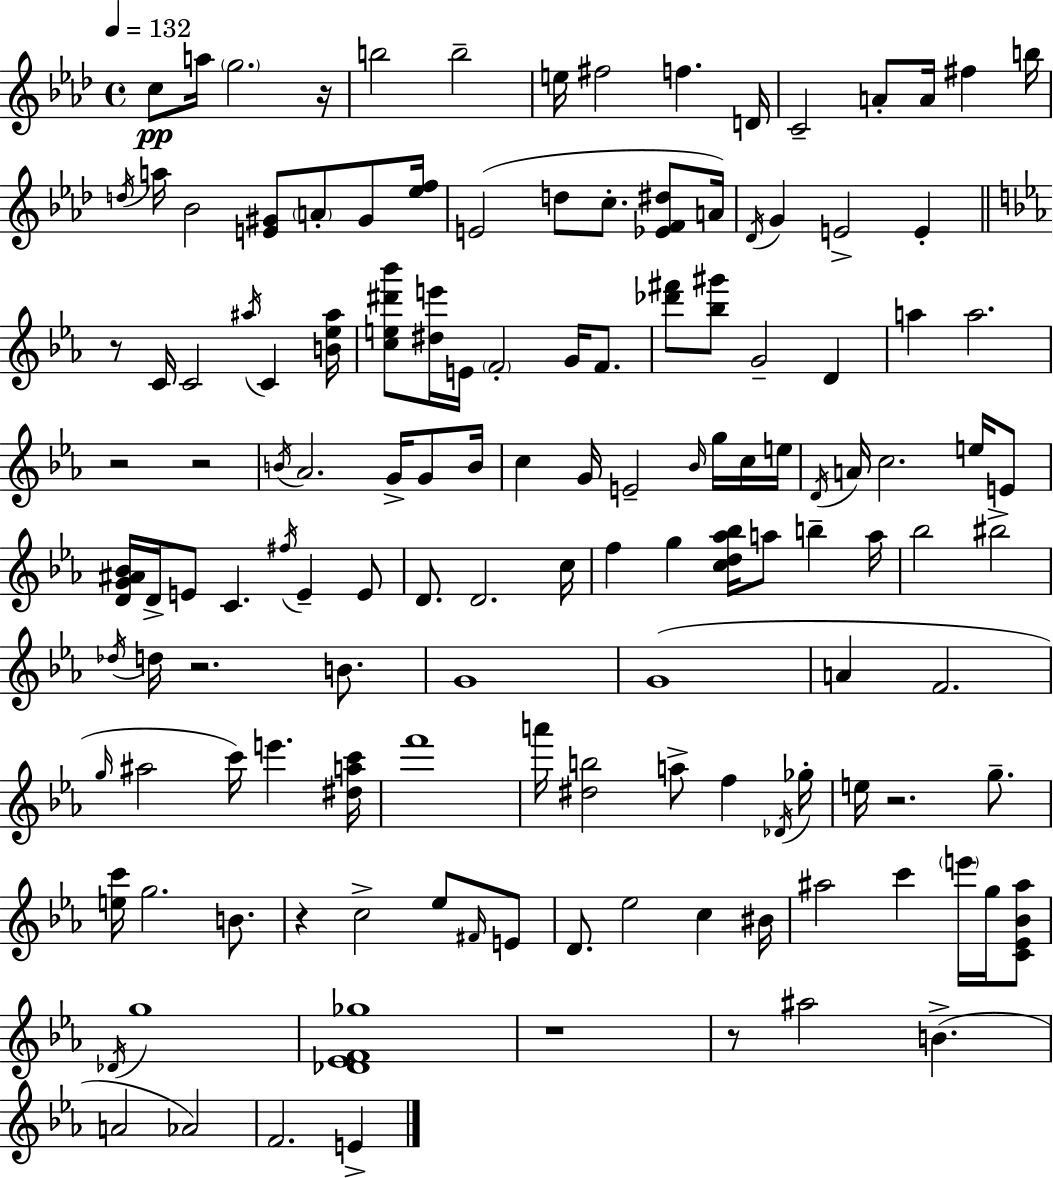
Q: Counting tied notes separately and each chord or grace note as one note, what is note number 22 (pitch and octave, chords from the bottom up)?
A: E4